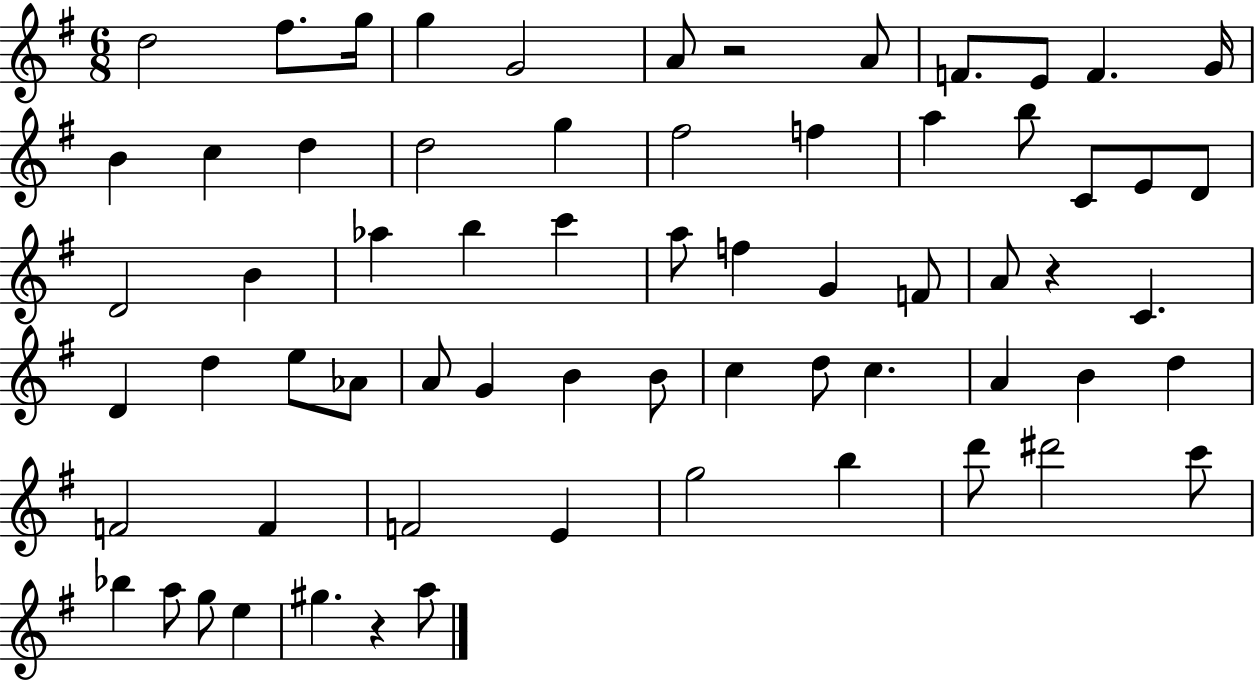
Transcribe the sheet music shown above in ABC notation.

X:1
T:
M:6/8
L:1/8
K:G
d4 f3/2 g/2 | g2 G4 | A z4 A | =F3/2 E =F3 G/2 |
B2 c2 d2 | d4 g2 | f4 =f2 | a2 b C E D |
D4 B2 | _a2 b2 c'2 | a =f2 G2 =F | A z2 C3 |
D2 d2 e _A | A G2 B2 B | c2 d c3 | A2 B2 d2 |
=F4 =F2 | =F4 E2 | g4 b2 | d' ^d'4 c' |
_b2 a g e2 | ^g3 z2 a |]